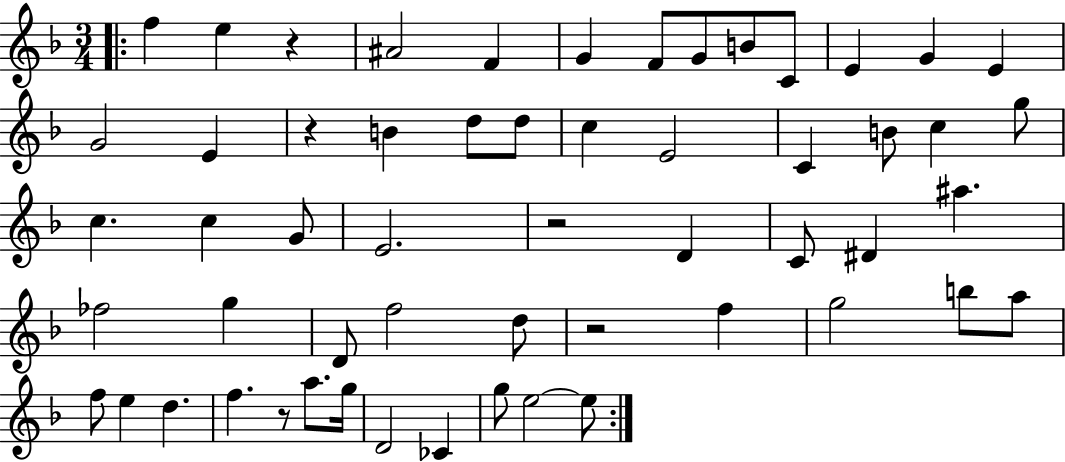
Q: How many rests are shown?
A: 5